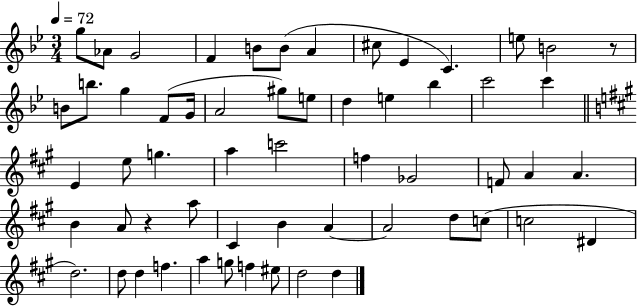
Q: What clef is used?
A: treble